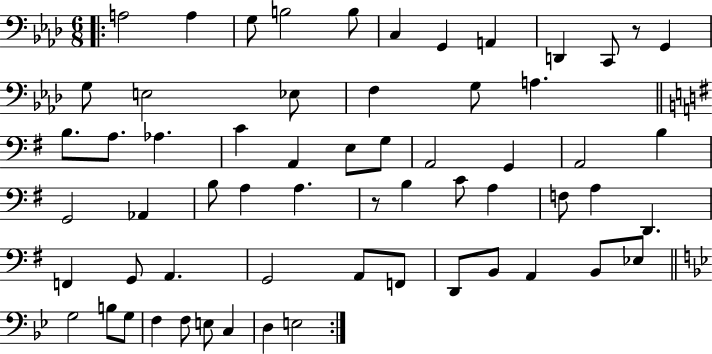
A3/h A3/q G3/e B3/h B3/e C3/q G2/q A2/q D2/q C2/e R/e G2/q G3/e E3/h Eb3/e F3/q G3/e A3/q. B3/e. A3/e. Ab3/q. C4/q A2/q E3/e G3/e A2/h G2/q A2/h B3/q G2/h Ab2/q B3/e A3/q A3/q. R/e B3/q C4/e A3/q F3/e A3/q D2/q. F2/q G2/e A2/q. G2/h A2/e F2/e D2/e B2/e A2/q B2/e Eb3/e G3/h B3/e G3/e F3/q F3/e E3/e C3/q D3/q E3/h